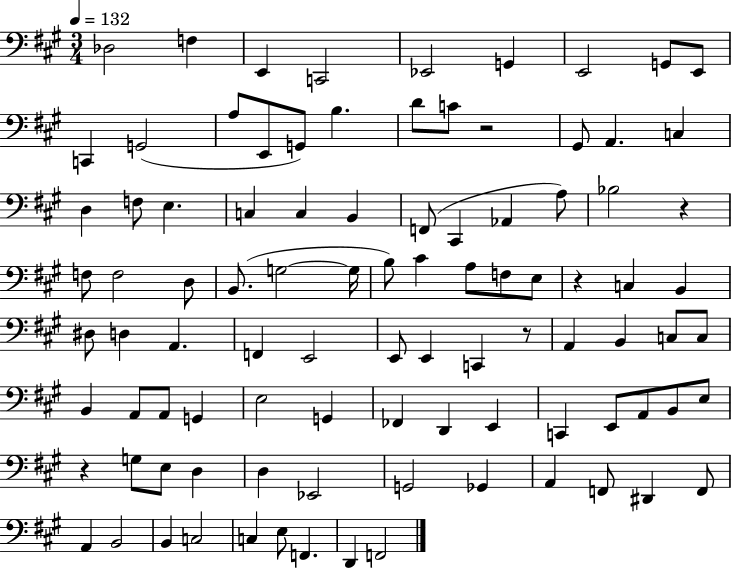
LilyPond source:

{
  \clef bass
  \numericTimeSignature
  \time 3/4
  \key a \major
  \tempo 4 = 132
  des2 f4 | e,4 c,2 | ees,2 g,4 | e,2 g,8 e,8 | \break c,4 g,2( | a8 e,8 g,8) b4. | d'8 c'8 r2 | gis,8 a,4. c4 | \break d4 f8 e4. | c4 c4 b,4 | f,8( cis,4 aes,4 a8) | bes2 r4 | \break f8 f2 d8 | b,8.( g2~ g16 | b8) cis'4 a8 f8 e8 | r4 c4 b,4 | \break dis8 d4 a,4. | f,4 e,2 | e,8 e,4 c,4 r8 | a,4 b,4 c8 c8 | \break b,4 a,8 a,8 g,4 | e2 g,4 | fes,4 d,4 e,4 | c,4 e,8 a,8 b,8 e8 | \break r4 g8 e8 d4 | d4 ees,2 | g,2 ges,4 | a,4 f,8 dis,4 f,8 | \break a,4 b,2 | b,4 c2 | c4 e8 f,4. | d,4 f,2 | \break \bar "|."
}